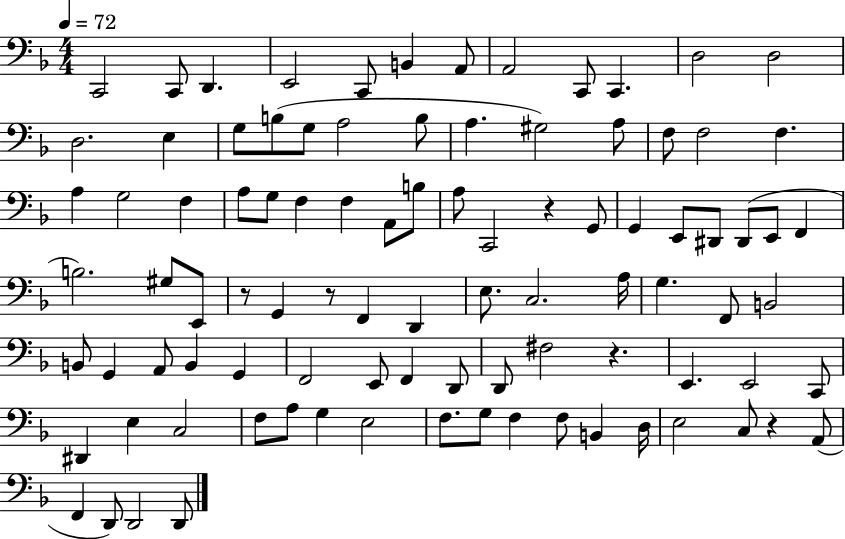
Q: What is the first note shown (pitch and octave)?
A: C2